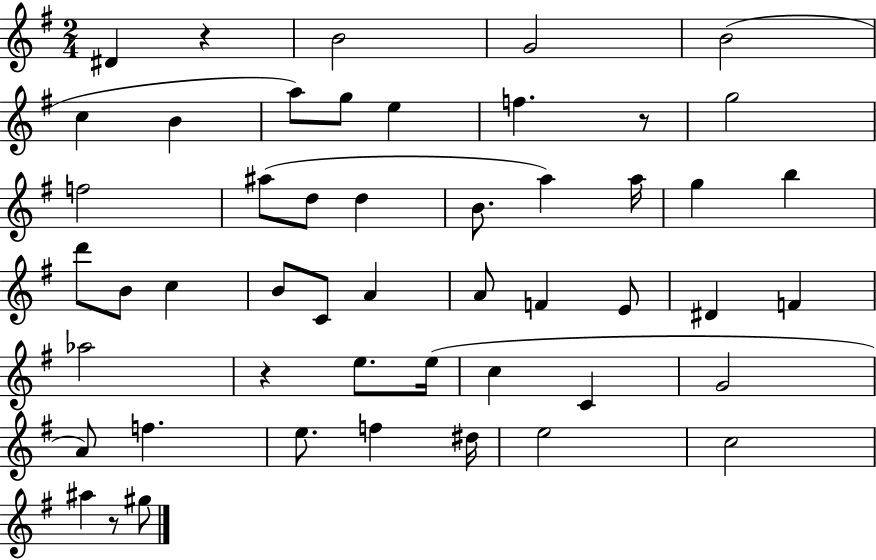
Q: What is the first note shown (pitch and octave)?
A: D#4